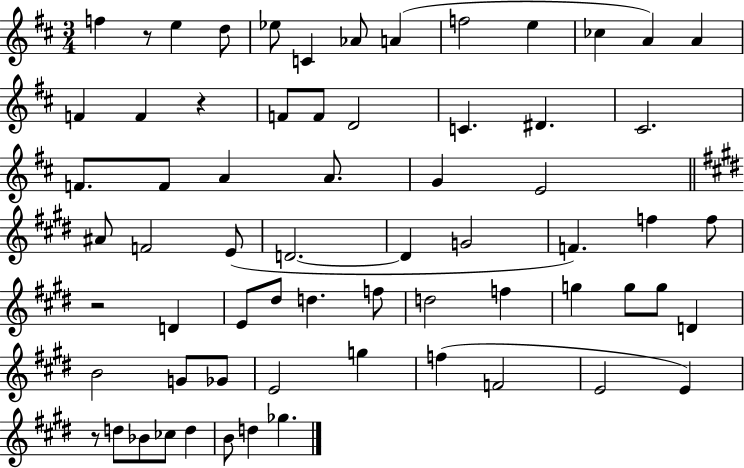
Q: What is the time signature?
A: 3/4